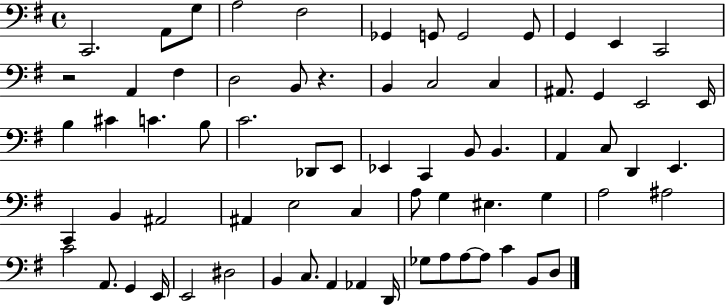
C2/h. A2/e G3/e A3/h F#3/h Gb2/q G2/e G2/h G2/e G2/q E2/q C2/h R/h A2/q F#3/q D3/h B2/e R/q. B2/q C3/h C3/q A#2/e. G2/q E2/h E2/s B3/q C#4/q C4/q. B3/e C4/h. Db2/e E2/e Eb2/q C2/q B2/e B2/q. A2/q C3/e D2/q E2/q. C2/q B2/q A#2/h A#2/q E3/h C3/q A3/e G3/q E#3/q. G3/q A3/h A#3/h C4/h A2/e. G2/q E2/s E2/h D#3/h B2/q C3/e. A2/q Ab2/q D2/s Gb3/e A3/e A3/e A3/e C4/q B2/e D3/e